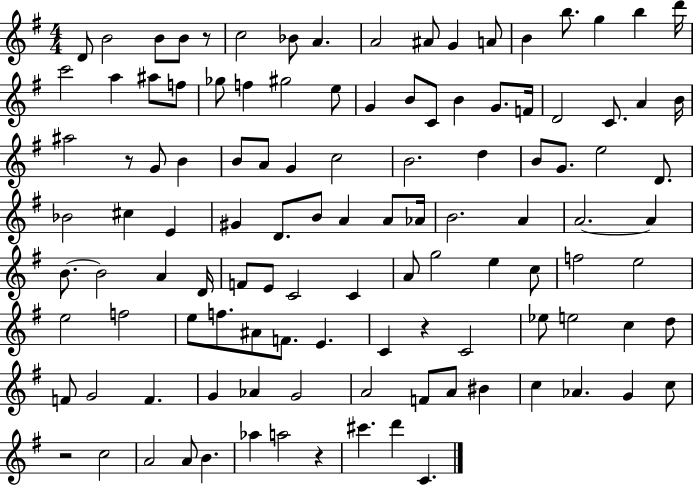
D4/e B4/h B4/e B4/e R/e C5/h Bb4/e A4/q. A4/h A#4/e G4/q A4/e B4/q B5/e. G5/q B5/q D6/s C6/h A5/q A#5/e F5/e Gb5/e F5/q G#5/h E5/e G4/q B4/e C4/e B4/q G4/e. F4/s D4/h C4/e. A4/q B4/s A#5/h R/e G4/e B4/q B4/e A4/e G4/q C5/h B4/h. D5/q B4/e G4/e. E5/h D4/e. Bb4/h C#5/q E4/q G#4/q D4/e. B4/e A4/q A4/e Ab4/s B4/h. A4/q A4/h. A4/q B4/e. B4/h A4/q D4/s F4/e E4/e C4/h C4/q A4/e G5/h E5/q C5/e F5/h E5/h E5/h F5/h E5/e F5/e. A#4/e F4/e. E4/q. C4/q R/q C4/h Eb5/e E5/h C5/q D5/e F4/e G4/h F4/q. G4/q Ab4/q G4/h A4/h F4/e A4/e B#4/q C5/q Ab4/q. G4/q C5/e R/h C5/h A4/h A4/e B4/q. Ab5/q A5/h R/q C#6/q. D6/q C4/q.